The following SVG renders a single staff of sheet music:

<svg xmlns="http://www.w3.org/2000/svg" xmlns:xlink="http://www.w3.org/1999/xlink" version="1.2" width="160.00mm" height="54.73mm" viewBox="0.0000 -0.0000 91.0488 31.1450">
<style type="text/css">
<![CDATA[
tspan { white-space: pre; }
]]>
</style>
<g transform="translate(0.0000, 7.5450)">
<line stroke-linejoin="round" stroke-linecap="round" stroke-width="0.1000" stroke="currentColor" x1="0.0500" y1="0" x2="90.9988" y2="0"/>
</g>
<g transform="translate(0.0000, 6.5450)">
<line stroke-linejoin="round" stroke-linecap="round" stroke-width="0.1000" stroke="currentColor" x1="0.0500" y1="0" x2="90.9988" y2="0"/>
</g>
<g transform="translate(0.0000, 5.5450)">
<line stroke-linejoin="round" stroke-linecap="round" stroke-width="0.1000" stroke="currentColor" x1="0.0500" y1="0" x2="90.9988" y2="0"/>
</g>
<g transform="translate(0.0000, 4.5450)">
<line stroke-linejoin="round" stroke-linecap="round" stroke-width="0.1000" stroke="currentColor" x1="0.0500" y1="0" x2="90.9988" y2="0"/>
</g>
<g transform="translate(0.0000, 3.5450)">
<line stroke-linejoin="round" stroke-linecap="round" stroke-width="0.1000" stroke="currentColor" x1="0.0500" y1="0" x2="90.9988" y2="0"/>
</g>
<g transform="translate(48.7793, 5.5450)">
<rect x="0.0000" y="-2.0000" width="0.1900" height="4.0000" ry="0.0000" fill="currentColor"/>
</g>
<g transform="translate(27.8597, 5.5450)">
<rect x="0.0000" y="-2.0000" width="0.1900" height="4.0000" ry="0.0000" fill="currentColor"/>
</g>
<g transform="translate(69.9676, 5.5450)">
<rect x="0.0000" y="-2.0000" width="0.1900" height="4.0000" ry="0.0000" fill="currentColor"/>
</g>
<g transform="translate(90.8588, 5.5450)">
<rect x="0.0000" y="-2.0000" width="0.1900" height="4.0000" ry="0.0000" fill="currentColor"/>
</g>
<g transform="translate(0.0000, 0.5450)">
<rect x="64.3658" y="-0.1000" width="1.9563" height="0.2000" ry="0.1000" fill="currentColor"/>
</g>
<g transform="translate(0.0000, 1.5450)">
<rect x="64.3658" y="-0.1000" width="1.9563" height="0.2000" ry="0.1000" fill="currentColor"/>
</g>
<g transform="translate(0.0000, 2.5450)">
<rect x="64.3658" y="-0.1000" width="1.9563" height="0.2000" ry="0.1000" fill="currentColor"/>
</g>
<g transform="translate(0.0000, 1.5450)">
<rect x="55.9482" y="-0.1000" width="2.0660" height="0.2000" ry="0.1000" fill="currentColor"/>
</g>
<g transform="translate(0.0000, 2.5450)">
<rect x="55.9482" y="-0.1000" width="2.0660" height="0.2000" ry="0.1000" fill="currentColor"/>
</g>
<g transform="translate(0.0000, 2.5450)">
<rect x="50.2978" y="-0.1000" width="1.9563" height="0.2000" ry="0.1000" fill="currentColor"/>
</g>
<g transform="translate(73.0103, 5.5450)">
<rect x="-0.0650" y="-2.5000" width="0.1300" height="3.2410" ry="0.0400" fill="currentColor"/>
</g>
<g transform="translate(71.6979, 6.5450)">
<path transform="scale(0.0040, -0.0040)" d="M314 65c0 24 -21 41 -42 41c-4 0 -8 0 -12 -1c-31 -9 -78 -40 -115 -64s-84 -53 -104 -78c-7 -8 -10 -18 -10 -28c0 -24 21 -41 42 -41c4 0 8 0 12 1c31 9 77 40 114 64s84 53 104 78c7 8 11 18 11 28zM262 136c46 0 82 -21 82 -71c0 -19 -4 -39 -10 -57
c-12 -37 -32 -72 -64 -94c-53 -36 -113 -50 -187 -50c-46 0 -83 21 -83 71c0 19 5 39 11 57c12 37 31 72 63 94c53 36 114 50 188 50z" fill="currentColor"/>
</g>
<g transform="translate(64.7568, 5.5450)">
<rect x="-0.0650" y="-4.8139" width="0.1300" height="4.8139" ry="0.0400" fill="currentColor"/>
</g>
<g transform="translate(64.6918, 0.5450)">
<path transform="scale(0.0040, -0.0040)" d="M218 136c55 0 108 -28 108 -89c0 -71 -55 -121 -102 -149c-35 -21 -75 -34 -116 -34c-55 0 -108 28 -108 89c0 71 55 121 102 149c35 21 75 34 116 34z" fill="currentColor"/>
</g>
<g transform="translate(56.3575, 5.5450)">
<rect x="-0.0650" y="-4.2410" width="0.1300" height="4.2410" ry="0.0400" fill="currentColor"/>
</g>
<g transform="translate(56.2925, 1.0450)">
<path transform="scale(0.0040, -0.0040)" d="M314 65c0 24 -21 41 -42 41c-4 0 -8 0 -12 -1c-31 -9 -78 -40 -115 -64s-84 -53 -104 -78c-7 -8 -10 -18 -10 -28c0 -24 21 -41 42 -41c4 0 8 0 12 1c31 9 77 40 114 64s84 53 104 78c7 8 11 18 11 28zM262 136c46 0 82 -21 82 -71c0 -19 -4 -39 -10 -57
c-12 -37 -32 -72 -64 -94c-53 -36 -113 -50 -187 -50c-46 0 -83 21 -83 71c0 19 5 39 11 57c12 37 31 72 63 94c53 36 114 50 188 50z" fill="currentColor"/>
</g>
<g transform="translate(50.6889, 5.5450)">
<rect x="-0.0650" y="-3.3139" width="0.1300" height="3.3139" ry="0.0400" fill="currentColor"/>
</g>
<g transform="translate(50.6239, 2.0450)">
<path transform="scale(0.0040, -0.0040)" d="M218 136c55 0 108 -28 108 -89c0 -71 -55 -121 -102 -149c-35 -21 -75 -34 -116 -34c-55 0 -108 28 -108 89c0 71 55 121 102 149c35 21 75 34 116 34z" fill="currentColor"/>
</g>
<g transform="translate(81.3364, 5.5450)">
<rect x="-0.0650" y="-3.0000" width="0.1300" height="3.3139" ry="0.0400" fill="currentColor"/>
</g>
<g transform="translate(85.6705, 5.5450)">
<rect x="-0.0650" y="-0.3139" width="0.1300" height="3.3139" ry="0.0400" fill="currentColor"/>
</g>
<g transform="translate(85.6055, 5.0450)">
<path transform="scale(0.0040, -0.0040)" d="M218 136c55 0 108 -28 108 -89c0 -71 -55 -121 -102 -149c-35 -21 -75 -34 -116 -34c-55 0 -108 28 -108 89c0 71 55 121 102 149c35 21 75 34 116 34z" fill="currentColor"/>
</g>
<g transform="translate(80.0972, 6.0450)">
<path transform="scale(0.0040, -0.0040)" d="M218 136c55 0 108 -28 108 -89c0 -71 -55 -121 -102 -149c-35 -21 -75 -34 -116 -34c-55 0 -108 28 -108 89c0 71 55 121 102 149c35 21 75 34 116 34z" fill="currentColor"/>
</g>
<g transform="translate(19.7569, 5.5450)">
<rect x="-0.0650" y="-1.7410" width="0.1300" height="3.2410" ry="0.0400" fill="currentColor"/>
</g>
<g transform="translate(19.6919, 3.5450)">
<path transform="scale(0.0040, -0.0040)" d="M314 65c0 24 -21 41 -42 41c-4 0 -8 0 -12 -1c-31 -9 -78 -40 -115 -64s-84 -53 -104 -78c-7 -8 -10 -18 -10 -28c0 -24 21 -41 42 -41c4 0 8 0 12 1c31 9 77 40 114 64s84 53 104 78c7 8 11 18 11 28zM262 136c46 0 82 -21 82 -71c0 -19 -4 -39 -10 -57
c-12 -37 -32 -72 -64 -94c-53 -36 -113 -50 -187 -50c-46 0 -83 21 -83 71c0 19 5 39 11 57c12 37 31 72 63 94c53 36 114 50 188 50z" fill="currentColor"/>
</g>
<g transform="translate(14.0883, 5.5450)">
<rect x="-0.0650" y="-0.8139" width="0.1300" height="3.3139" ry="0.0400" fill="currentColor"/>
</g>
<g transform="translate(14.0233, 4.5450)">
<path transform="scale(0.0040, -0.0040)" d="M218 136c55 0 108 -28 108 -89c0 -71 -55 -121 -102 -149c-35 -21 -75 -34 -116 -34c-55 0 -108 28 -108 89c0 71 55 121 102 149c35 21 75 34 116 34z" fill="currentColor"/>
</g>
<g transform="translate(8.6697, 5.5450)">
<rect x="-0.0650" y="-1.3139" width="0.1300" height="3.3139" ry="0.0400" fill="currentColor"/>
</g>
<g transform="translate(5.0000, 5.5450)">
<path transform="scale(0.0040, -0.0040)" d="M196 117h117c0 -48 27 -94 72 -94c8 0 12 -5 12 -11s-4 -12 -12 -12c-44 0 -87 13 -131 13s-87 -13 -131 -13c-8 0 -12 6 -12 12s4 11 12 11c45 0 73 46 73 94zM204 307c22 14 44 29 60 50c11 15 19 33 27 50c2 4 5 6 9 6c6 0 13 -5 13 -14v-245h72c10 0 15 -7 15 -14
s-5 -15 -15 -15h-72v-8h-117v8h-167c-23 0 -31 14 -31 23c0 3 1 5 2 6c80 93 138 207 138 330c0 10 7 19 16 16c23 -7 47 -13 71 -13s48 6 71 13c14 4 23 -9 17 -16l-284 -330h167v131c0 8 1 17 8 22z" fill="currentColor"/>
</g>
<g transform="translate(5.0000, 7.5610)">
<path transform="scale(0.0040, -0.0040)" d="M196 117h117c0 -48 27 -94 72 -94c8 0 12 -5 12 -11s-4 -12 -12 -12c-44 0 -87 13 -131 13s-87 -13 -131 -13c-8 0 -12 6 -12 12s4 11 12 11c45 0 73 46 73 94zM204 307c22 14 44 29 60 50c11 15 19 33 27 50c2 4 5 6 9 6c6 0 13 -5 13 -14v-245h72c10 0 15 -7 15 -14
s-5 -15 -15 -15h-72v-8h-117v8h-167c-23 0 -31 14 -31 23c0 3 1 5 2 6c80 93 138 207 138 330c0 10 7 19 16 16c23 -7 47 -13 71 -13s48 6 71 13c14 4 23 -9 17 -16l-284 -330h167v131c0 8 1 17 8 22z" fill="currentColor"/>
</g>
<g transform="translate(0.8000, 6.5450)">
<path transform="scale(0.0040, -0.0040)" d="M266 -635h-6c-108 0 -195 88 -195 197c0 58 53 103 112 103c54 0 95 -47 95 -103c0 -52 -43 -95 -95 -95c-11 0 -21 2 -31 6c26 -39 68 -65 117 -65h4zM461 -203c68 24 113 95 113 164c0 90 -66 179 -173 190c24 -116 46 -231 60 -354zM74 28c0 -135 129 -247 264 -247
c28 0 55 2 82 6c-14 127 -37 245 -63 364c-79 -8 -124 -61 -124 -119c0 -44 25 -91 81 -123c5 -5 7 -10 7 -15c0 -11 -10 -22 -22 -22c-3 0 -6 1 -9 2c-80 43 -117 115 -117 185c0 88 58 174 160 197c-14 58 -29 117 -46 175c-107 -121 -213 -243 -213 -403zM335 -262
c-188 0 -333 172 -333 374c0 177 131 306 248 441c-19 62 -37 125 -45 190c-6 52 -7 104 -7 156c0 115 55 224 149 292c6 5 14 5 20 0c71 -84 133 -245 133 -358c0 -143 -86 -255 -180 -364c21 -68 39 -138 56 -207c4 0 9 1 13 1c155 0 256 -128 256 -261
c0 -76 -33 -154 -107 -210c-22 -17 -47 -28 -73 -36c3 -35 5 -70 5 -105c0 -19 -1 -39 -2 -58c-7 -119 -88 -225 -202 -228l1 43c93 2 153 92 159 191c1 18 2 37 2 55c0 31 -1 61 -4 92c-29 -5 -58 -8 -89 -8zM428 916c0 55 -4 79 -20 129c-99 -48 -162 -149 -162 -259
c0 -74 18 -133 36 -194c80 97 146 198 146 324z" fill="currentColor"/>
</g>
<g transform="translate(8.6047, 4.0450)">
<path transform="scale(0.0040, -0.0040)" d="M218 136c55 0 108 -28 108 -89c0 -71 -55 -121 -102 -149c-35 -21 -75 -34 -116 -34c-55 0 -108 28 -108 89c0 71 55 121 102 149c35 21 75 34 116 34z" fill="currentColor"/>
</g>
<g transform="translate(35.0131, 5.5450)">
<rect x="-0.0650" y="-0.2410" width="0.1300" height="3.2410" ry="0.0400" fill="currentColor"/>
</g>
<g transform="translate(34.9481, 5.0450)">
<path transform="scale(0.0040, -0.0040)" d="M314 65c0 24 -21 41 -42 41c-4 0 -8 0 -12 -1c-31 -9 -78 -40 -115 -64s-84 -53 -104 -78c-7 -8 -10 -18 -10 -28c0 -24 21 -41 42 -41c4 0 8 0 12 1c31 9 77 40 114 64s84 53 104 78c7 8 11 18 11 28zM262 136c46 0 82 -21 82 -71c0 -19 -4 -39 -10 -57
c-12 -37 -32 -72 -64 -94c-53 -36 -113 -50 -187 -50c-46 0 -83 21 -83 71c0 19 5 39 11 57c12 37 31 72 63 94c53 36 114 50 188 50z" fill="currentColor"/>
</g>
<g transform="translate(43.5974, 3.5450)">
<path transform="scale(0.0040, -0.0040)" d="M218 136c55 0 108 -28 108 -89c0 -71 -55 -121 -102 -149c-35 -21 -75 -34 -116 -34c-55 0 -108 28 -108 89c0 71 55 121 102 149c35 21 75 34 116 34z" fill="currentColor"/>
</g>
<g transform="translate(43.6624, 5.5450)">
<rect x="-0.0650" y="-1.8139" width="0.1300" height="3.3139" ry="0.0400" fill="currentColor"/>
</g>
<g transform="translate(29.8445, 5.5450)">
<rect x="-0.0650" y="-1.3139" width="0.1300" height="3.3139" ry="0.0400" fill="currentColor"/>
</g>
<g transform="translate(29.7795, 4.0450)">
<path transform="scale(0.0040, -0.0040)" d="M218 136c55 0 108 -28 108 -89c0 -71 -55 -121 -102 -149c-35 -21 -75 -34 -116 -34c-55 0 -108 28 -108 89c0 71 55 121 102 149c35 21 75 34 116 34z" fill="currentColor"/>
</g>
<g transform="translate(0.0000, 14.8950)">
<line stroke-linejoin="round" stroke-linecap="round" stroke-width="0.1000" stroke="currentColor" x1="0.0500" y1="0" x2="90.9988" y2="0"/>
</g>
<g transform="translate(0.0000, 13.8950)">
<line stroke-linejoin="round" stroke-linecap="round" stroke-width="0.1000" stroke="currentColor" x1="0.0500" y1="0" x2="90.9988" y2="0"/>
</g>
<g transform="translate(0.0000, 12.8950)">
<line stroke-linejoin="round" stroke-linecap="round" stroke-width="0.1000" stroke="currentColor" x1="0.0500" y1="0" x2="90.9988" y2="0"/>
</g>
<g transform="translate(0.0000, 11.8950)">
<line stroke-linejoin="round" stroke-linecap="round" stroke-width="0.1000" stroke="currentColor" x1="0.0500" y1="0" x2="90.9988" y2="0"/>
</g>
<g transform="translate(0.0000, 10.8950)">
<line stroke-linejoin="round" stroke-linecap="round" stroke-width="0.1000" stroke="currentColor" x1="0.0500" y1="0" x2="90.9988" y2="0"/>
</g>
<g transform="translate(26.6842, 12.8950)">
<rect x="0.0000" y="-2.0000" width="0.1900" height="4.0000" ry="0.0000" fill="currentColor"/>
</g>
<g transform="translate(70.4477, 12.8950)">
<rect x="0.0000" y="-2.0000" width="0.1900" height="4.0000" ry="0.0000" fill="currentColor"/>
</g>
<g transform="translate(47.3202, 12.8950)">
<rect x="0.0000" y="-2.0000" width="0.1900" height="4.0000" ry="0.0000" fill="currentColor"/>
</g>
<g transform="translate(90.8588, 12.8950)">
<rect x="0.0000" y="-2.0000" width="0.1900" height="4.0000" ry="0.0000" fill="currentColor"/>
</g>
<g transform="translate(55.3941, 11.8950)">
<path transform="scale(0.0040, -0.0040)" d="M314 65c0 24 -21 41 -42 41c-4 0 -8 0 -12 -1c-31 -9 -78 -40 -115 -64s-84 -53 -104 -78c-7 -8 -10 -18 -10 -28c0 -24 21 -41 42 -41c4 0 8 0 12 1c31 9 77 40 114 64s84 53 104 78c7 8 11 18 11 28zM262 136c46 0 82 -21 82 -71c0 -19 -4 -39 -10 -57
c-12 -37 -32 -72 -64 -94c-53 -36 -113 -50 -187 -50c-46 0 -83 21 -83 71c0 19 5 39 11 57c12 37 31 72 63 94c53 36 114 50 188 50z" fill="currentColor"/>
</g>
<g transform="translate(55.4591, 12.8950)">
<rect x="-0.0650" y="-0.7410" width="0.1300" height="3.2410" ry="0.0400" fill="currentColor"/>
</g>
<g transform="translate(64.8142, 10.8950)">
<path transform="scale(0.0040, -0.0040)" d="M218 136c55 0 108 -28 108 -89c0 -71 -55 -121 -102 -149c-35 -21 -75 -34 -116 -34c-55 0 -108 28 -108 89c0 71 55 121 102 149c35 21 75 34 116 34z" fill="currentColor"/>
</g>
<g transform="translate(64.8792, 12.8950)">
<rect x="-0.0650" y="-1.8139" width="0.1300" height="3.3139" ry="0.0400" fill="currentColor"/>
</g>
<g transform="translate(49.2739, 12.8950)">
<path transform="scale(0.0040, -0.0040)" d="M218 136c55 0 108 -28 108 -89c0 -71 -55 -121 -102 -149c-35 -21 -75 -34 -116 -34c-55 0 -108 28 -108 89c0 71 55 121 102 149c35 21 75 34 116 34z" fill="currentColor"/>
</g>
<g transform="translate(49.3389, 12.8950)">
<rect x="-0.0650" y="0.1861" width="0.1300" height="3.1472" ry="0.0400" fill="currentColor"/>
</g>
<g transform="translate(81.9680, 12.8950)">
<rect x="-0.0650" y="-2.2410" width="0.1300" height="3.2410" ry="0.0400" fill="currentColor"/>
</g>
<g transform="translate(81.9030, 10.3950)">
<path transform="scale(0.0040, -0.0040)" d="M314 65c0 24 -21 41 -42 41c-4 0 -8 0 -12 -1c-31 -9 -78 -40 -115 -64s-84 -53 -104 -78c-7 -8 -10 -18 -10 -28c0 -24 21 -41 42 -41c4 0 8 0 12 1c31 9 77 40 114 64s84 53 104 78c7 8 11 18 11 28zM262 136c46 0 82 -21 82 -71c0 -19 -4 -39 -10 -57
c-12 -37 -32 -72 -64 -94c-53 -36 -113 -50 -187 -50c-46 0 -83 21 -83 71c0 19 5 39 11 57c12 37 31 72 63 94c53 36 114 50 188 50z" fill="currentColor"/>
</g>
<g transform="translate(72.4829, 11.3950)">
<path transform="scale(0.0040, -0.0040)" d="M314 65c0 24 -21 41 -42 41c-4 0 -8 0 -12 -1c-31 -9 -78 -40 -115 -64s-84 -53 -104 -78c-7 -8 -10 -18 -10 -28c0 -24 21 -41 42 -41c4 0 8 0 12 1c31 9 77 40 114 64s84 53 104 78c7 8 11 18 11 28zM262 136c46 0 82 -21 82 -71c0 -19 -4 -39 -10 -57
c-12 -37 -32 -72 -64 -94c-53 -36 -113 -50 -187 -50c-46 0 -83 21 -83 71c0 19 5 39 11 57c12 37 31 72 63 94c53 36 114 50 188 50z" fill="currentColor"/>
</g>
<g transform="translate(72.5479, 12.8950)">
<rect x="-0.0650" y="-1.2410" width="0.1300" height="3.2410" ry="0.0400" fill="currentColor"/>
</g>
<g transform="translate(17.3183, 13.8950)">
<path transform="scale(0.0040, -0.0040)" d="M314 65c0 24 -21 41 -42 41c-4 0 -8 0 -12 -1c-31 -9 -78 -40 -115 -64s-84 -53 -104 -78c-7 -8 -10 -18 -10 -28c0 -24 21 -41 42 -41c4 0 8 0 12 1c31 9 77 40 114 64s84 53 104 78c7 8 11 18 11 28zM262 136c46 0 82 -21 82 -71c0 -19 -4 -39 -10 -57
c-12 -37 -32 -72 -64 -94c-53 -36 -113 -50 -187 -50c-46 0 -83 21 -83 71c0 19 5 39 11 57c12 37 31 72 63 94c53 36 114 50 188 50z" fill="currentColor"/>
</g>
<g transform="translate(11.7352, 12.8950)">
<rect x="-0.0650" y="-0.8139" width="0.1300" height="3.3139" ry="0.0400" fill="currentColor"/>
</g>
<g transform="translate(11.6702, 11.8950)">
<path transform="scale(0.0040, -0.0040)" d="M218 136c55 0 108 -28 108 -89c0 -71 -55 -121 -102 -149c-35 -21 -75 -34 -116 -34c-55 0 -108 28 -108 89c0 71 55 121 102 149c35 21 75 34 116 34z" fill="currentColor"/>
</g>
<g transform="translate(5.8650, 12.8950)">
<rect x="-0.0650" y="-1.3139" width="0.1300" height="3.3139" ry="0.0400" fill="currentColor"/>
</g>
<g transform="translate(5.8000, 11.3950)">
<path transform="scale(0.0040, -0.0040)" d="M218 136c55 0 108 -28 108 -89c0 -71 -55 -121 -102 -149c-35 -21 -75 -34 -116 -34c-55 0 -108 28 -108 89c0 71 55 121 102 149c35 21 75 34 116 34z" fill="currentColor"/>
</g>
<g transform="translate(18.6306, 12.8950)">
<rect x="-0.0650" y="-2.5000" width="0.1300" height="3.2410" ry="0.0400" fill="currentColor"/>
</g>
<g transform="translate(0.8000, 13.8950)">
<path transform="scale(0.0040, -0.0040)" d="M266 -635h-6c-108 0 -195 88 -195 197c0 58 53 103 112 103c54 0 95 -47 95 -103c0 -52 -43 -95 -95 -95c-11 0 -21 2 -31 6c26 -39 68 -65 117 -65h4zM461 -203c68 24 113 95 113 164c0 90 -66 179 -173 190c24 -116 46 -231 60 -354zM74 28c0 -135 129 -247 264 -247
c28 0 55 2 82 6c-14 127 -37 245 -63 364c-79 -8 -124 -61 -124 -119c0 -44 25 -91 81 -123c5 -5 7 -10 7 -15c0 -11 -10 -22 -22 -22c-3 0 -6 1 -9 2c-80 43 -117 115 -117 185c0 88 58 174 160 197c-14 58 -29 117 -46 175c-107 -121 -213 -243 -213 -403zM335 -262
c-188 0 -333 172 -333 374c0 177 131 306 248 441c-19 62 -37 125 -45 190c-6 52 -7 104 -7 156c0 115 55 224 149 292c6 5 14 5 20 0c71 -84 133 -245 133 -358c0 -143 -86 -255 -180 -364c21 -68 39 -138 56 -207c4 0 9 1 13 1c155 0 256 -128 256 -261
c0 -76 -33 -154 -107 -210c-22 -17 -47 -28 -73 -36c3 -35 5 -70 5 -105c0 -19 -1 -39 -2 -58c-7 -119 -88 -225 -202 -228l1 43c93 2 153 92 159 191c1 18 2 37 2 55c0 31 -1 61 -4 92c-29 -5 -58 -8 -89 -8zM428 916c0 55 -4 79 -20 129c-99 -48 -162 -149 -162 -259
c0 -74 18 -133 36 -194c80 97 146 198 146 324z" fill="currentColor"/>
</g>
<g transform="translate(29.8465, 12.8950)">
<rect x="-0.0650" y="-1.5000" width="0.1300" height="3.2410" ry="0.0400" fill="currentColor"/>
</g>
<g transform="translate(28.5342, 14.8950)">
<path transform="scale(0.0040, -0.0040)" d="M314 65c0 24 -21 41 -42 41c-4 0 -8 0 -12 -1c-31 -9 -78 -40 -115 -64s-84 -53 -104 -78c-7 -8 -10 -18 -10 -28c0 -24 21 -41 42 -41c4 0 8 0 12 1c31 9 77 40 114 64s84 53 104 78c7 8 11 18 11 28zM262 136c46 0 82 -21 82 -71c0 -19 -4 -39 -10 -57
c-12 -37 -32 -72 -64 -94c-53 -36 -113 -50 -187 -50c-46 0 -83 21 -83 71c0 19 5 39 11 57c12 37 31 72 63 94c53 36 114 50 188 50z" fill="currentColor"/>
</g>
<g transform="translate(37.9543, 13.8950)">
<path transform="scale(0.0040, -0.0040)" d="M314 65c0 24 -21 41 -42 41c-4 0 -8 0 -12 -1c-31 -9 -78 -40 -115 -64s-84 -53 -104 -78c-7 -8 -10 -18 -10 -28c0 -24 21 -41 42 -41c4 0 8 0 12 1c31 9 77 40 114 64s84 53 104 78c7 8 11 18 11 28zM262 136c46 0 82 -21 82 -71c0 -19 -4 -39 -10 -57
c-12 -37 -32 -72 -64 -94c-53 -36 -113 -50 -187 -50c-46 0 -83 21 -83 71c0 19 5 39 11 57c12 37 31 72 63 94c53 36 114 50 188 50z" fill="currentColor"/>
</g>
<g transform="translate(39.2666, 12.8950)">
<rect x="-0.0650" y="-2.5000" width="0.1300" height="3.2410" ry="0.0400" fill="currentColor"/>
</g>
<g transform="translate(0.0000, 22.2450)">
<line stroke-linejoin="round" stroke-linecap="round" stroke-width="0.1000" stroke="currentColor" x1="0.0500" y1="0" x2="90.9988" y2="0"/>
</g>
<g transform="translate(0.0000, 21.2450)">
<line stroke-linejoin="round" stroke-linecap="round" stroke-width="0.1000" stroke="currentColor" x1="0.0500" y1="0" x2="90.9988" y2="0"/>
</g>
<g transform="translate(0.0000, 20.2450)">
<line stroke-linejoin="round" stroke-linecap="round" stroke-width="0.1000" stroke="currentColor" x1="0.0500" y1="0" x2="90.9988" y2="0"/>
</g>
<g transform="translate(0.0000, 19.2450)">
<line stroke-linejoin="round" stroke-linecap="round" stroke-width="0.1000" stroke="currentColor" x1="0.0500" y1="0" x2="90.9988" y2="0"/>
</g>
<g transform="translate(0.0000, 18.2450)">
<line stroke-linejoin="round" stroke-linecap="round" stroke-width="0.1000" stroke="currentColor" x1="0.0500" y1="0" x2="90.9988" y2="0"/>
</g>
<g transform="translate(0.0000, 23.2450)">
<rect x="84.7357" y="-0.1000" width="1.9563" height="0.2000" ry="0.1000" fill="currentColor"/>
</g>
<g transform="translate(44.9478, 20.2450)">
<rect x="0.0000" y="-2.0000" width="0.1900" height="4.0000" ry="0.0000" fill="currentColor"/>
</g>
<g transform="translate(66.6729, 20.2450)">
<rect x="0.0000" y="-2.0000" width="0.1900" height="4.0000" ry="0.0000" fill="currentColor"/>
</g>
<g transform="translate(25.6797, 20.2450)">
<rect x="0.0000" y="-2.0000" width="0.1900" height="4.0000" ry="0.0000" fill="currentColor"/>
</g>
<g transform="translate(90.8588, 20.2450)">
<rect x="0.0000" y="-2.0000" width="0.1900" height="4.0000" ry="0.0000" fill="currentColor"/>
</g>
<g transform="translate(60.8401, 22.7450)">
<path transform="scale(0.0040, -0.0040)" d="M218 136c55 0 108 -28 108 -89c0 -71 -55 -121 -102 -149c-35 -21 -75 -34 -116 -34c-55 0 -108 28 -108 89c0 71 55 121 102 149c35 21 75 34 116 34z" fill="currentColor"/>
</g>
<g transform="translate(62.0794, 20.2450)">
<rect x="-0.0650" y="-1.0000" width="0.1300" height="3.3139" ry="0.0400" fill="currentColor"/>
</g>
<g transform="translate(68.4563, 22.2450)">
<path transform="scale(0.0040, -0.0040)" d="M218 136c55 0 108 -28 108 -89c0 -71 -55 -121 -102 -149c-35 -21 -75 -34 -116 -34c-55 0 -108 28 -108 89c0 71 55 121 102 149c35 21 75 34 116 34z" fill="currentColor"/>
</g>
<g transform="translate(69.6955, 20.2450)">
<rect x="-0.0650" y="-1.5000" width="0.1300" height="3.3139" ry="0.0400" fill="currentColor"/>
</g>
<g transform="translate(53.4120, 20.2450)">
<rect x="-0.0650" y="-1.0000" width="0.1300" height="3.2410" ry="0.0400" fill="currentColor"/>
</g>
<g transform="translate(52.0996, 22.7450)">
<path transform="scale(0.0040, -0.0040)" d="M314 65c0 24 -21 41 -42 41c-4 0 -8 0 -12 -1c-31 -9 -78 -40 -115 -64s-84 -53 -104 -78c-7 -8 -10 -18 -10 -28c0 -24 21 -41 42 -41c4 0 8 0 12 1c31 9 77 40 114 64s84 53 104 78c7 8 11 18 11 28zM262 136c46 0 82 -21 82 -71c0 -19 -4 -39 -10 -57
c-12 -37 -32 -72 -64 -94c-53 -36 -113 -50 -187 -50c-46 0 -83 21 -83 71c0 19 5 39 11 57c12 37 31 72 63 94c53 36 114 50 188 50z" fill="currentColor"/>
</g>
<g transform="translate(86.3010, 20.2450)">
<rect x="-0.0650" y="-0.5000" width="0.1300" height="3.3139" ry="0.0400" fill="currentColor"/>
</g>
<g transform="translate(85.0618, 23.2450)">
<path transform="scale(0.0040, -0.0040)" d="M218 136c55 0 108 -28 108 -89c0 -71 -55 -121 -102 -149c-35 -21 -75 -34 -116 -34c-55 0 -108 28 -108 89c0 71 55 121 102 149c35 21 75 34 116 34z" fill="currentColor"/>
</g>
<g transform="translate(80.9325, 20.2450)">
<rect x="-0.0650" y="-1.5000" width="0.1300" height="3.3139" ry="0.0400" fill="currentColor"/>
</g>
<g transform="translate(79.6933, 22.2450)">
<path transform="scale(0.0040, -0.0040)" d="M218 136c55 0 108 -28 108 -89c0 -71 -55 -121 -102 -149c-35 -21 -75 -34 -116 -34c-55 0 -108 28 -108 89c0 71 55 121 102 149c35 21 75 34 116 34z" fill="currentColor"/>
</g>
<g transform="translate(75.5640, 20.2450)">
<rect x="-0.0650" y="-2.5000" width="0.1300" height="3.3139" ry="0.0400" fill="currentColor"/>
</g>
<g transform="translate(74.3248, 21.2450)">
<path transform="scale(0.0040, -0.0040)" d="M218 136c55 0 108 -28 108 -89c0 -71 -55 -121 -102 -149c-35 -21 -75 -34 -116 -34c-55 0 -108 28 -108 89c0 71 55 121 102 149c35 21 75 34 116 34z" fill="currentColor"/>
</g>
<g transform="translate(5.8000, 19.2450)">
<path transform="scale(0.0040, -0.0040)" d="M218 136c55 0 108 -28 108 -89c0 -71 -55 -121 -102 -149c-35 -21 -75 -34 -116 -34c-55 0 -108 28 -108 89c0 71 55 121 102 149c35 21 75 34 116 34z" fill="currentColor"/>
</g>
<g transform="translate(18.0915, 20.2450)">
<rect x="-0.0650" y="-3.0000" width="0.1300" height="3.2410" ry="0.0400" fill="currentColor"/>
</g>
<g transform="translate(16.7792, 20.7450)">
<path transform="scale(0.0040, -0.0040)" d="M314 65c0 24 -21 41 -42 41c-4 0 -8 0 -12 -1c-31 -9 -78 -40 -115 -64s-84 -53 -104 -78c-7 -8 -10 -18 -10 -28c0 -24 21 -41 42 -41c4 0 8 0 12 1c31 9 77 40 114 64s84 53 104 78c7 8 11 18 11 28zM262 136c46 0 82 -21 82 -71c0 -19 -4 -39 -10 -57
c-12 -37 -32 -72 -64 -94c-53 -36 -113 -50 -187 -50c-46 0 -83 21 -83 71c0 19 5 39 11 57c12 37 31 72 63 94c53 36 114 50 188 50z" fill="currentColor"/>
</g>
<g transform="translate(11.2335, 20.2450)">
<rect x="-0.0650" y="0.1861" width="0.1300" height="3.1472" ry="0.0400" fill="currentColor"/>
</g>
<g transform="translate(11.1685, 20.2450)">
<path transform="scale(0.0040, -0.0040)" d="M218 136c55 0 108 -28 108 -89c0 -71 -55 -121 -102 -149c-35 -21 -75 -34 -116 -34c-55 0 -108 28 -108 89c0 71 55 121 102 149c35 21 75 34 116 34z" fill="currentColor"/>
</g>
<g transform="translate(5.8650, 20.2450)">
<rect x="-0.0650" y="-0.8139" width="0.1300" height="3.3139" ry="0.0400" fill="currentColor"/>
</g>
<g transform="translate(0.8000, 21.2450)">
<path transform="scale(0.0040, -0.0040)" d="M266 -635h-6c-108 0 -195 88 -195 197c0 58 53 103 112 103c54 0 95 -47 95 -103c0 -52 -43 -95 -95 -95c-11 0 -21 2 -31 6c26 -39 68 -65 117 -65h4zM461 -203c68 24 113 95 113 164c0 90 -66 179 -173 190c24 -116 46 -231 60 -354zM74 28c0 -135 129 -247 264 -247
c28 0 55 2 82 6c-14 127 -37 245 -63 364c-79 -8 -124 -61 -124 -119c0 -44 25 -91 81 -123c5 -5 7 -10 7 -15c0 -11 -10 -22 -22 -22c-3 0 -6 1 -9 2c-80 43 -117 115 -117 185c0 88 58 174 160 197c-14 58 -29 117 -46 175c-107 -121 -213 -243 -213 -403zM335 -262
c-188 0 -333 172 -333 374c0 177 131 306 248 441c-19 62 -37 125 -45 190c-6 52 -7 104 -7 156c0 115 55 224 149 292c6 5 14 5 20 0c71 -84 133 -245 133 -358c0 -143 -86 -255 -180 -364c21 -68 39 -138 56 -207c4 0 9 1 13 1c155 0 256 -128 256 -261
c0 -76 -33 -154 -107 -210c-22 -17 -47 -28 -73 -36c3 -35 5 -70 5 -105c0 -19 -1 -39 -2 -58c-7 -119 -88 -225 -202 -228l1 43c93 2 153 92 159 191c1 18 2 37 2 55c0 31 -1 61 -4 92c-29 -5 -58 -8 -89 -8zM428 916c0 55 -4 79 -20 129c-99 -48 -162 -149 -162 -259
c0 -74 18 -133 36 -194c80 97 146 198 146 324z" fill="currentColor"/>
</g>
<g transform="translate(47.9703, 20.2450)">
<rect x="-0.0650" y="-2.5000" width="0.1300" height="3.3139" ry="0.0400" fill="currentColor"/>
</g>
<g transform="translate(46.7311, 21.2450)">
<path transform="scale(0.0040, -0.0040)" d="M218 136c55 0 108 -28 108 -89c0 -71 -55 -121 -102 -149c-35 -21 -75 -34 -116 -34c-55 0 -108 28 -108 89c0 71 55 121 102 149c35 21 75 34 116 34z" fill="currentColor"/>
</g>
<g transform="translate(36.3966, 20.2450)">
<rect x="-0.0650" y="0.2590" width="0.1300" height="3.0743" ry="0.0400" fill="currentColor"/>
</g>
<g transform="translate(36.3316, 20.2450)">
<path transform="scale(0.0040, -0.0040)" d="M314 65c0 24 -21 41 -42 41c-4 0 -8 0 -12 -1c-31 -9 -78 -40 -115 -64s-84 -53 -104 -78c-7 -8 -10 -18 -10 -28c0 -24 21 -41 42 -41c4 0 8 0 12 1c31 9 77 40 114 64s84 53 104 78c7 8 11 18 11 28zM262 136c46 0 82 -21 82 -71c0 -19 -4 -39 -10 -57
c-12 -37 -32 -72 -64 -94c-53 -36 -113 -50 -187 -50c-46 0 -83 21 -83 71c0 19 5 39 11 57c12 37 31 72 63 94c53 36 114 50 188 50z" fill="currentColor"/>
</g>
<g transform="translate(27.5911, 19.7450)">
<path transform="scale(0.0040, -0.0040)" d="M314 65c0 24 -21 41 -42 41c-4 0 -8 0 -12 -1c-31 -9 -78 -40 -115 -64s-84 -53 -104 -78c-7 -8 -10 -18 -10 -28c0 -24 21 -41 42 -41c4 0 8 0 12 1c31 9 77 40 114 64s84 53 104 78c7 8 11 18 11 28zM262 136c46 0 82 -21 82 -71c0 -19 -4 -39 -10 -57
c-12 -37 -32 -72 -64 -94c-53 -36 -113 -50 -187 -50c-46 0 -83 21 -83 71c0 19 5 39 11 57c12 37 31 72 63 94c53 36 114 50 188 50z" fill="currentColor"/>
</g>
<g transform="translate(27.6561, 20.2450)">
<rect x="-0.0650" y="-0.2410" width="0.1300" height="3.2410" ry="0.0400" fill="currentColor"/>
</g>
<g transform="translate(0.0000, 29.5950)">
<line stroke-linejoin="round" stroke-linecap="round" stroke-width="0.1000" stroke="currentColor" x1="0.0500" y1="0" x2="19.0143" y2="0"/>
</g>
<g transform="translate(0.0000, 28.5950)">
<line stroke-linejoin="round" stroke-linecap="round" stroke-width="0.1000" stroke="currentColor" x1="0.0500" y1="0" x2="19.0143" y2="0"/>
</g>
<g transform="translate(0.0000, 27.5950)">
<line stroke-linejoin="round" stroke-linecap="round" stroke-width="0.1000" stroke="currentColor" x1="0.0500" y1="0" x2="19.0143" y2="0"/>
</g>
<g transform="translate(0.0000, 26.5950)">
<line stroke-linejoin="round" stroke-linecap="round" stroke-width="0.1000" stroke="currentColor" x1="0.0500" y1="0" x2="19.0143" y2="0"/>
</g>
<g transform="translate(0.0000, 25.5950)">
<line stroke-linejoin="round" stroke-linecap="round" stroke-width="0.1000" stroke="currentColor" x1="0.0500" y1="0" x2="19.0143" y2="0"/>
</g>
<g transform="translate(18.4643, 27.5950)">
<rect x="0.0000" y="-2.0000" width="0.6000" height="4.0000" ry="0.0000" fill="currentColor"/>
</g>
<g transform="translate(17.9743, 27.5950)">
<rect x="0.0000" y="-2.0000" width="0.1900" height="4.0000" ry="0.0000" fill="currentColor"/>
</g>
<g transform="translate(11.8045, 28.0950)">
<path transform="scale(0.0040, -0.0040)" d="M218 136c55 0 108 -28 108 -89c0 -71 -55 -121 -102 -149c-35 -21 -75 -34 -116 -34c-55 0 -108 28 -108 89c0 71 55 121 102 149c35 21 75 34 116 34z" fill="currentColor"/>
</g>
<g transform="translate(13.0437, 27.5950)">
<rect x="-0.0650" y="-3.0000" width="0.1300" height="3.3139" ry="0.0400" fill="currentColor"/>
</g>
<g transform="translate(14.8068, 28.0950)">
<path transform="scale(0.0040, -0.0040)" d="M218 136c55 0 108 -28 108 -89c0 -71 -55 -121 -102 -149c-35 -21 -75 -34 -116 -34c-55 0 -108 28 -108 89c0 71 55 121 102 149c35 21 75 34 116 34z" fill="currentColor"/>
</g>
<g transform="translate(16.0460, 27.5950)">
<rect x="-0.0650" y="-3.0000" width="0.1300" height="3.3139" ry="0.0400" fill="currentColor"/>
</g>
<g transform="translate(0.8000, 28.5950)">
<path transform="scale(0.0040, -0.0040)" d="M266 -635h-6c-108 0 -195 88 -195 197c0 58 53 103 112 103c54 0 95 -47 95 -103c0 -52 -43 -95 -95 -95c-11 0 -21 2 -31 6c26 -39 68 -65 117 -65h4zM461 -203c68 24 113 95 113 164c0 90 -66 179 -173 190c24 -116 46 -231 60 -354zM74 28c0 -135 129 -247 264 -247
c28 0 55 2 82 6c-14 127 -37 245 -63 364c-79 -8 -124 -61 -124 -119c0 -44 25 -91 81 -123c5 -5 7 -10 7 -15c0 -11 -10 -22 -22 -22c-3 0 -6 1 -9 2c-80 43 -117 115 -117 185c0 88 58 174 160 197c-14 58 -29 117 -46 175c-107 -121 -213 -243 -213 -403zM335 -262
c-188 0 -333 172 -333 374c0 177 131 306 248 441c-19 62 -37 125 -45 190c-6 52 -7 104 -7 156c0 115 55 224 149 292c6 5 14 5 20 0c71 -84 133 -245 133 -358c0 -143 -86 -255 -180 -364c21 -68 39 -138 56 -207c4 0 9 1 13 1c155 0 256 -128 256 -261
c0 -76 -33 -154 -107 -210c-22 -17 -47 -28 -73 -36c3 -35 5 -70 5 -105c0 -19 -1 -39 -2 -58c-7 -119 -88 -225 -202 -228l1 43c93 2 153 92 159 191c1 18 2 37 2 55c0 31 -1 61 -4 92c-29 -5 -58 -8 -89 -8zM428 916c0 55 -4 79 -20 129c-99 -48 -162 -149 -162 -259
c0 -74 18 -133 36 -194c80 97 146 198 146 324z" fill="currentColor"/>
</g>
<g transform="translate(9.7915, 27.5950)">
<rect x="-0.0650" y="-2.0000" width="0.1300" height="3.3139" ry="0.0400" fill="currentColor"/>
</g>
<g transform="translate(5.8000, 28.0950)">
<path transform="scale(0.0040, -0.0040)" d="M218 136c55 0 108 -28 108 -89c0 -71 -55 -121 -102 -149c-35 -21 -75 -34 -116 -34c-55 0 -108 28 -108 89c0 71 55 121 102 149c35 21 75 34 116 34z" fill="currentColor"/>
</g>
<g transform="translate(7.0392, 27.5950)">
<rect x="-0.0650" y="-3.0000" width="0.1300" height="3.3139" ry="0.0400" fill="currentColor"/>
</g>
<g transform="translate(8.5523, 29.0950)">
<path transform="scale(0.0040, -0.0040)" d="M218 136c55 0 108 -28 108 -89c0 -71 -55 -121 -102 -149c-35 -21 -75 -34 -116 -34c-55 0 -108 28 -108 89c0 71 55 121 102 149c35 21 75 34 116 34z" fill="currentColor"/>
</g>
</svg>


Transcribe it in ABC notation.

X:1
T:
M:4/4
L:1/8
K:C
e2 d2 f4 | e2 c4 f2 | b2 d'4 e'2 | G4 A2 c2 |
e2 d2 G4 | E4 G4 | B2 d4 f2 | e4 g4 |
d2 B2 A4 | c4 B4 | G2 D4 D2 | E2 G2 E2 C2 |
A2 F2 A2 A2 |]